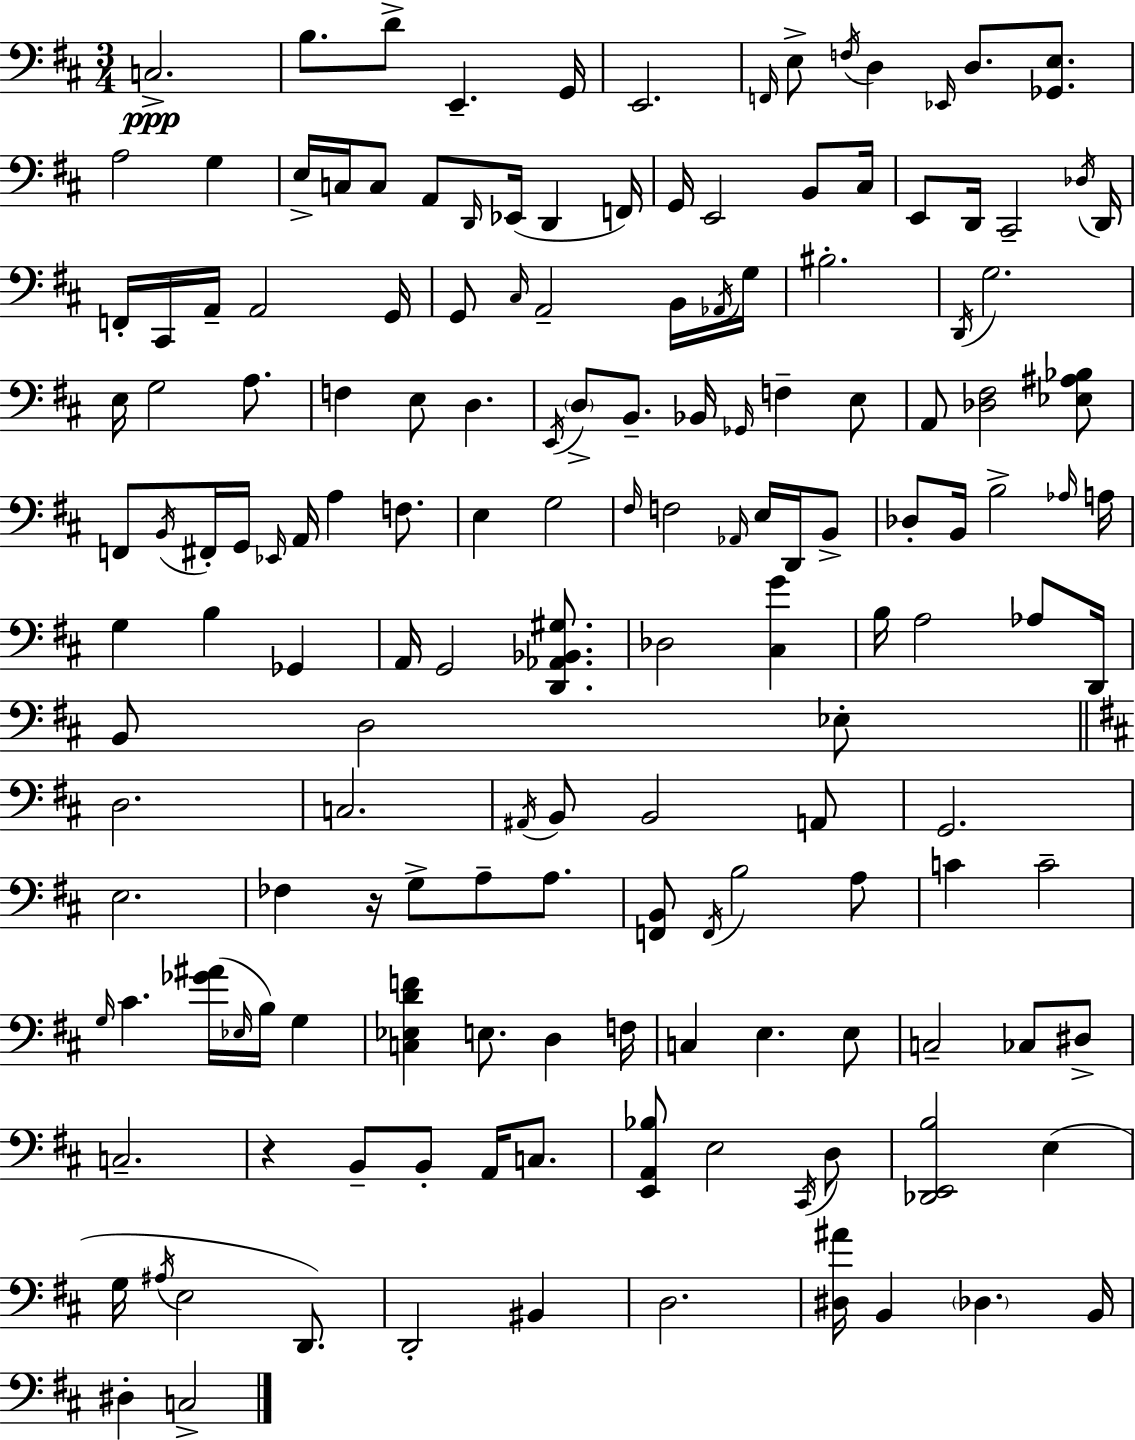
{
  \clef bass
  \numericTimeSignature
  \time 3/4
  \key d \major
  c2.->\ppp | b8. d'8-> e,4.-- g,16 | e,2. | \grace { f,16 } e8-> \acciaccatura { f16 } d4 \grace { ees,16 } d8. <ges, e>8. | \break a2 g4 | e16-> c16 c8 a,8 \grace { d,16 }( ees,16 d,4 f,16) | g,16 e,2 b,8 cis16 | e,8 d,16 cis,2-- \acciaccatura { des16 } d,16 | \break f,16-. cis,16 a,16-- a,2 g,16 | g,8 \grace { cis16 } a,2-- b,16 \acciaccatura { aes,16 } g16 | bis2.-. | \acciaccatura { d,16 } g2. | \break e16 g2 a8. | f4 e8 d4. | \acciaccatura { e,16 } \parenthesize d8-> b,8.-- bes,16 \grace { ges,16 } f4-- e8 | a,8 <des fis>2 <ees ais bes>8 | \break f,8 \acciaccatura { b,16 } fis,16-. g,16 \grace { ees,16 } a,16 a4 f8. | e4 g2 | \grace { fis16 } f2 \grace { aes,16 } e16 d,16 b,8-> | des8-. b,16 b2-> \grace { aes16 } a16 | \break g4 b4 ges,4 | a,16 g,2 <d, aes, bes, gis>8. | des2 <cis g'>4 | b16 a2 aes8 d,16 | \break b,8 d2 ees8-. | \bar "||" \break \key d \major d2. | c2. | \acciaccatura { ais,16 } b,8 b,2 a,8 | g,2. | \break e2. | fes4 r16 g8-> a8-- a8. | <f, b,>8 \acciaccatura { f,16 } b2 a8 | c'4 c'2-- | \break \grace { g16 } cis'4. <ges' ais'>16( \grace { ees16 } b16) g4 | <c ees d' f'>4 e8. d4 f16 | c4 e4. e8 | c2-- ces8 dis8-> | \break c2.-- | r4 b,8-- b,8-. a,16 c8. | <e, a, bes>8 e2 \acciaccatura { cis,16 } d8 | <des, e, b>2 e4( | \break g16 \acciaccatura { ais16 } e2 d,8.) | d,2-. bis,4 | d2. | <dis ais'>16 b,4 \parenthesize des4. b,16 | \break dis4-. c2-> | \bar "|."
}